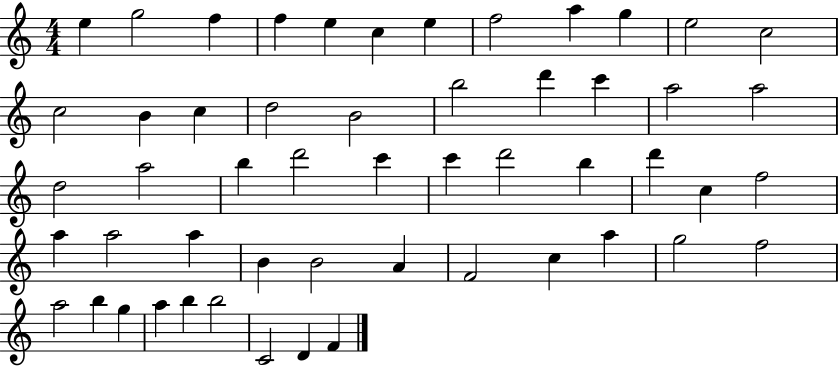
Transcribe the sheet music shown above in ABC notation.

X:1
T:
M:4/4
L:1/8
K:C
e2 g4 f2 | f2 e2 c2 e2 | f4 a2 g2 | e4 c4 |
c4 B2 c2 | d4 B4 | b4 d'2 c'2 | a4 a4 |
d4 a4 | b2 d'4 c'2 | c'2 d'4 b2 | d'2 c2 f4 |
a2 a4 a2 | B2 B4 A2 | F4 c2 a2 | g4 f4 |
a4 b2 g2 | a2 b2 b4 | C4 D2 F2 |]